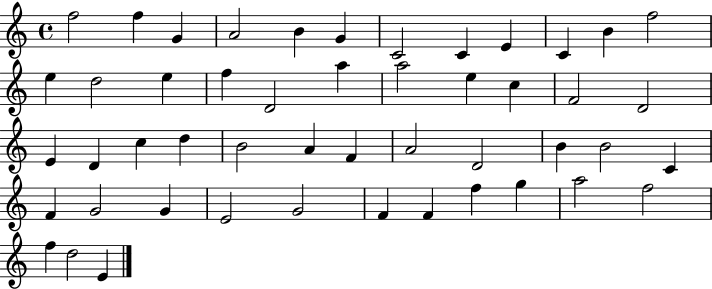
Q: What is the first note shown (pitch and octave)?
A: F5